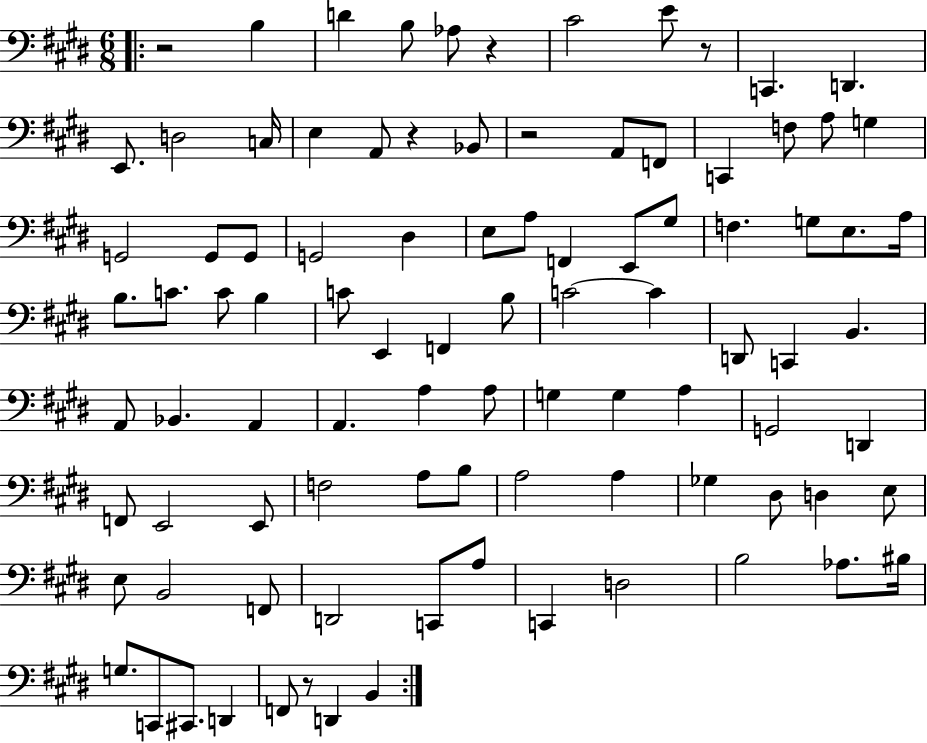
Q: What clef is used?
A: bass